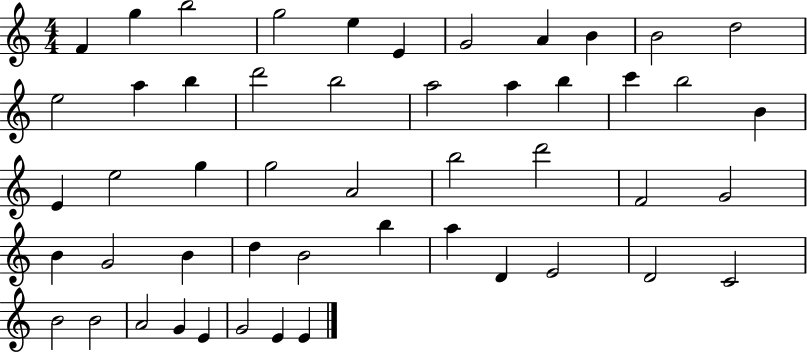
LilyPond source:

{
  \clef treble
  \numericTimeSignature
  \time 4/4
  \key c \major
  f'4 g''4 b''2 | g''2 e''4 e'4 | g'2 a'4 b'4 | b'2 d''2 | \break e''2 a''4 b''4 | d'''2 b''2 | a''2 a''4 b''4 | c'''4 b''2 b'4 | \break e'4 e''2 g''4 | g''2 a'2 | b''2 d'''2 | f'2 g'2 | \break b'4 g'2 b'4 | d''4 b'2 b''4 | a''4 d'4 e'2 | d'2 c'2 | \break b'2 b'2 | a'2 g'4 e'4 | g'2 e'4 e'4 | \bar "|."
}